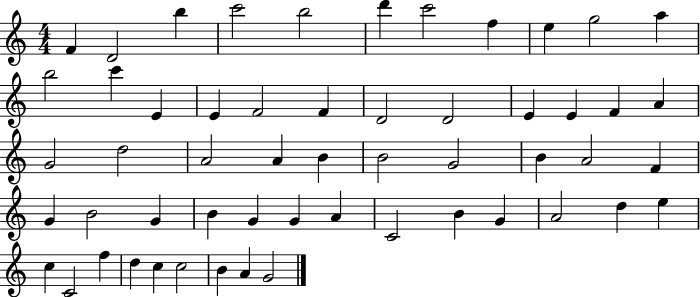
X:1
T:
M:4/4
L:1/8
K:C
F2 D4 b2 | c'4 b4 | d'2 c'4 f2 | e2 g4 a2 |
b4 c'2 E2 | E2 F4 F2 | D4 D4 | E2 E2 F2 A2 |
G4 d4 | A4 A2 B2 | B4 G4 | B2 A4 F2 |
G2 B4 G2 | B2 G2 G2 A2 | C4 B2 G2 | A4 d2 e2 |
c2 C4 f2 | d2 c2 c4 | B2 A2 G4 |]